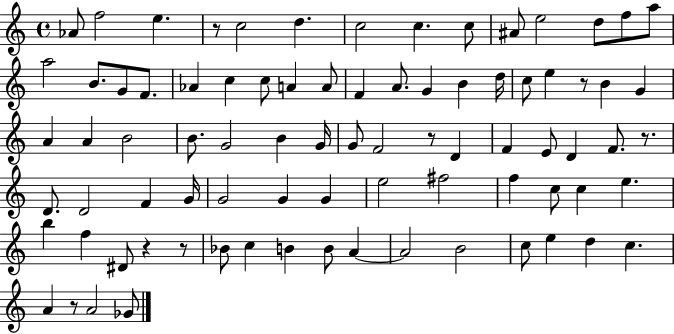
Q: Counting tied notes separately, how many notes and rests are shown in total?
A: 82